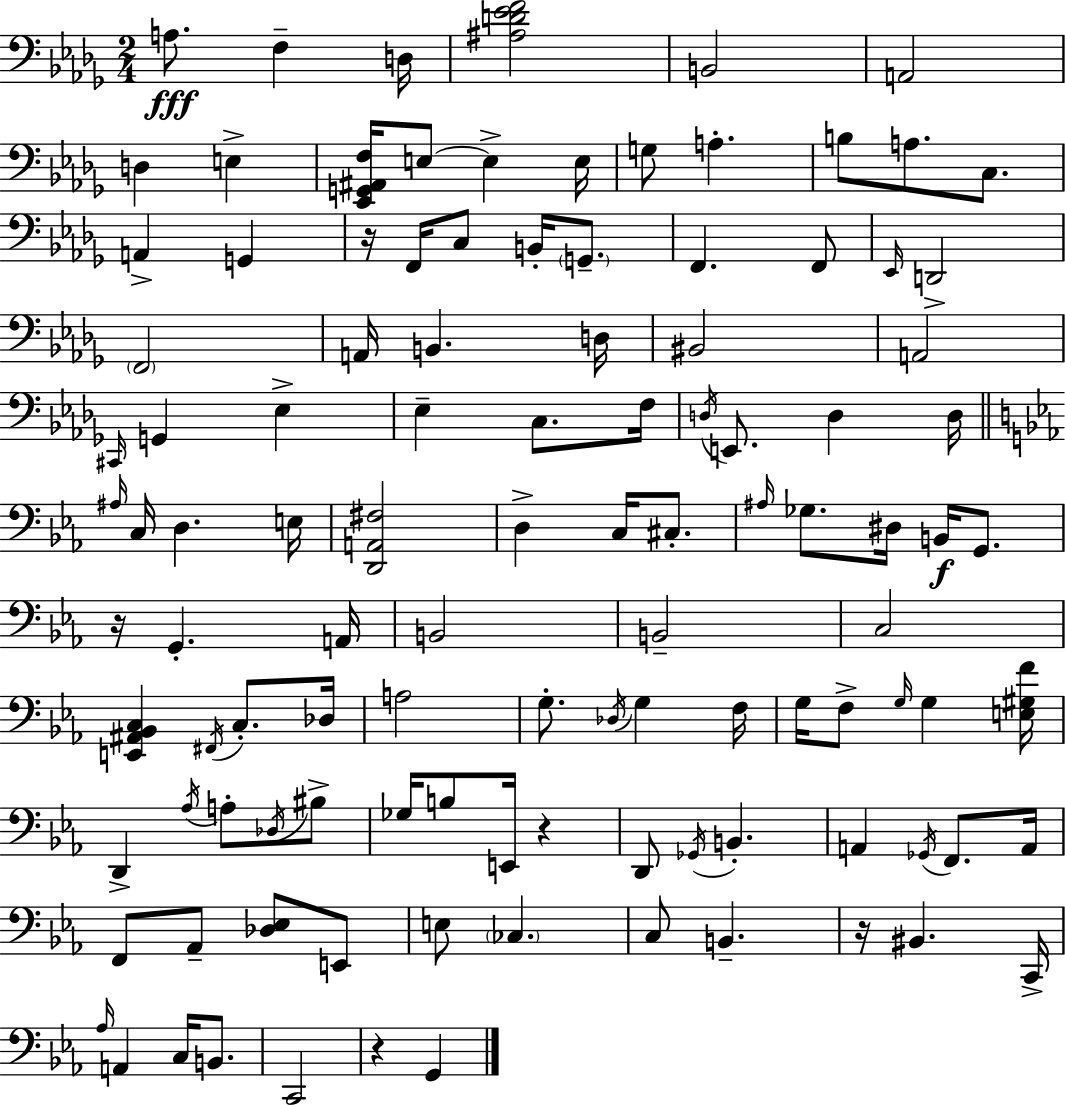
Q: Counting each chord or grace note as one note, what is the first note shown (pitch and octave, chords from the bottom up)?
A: A3